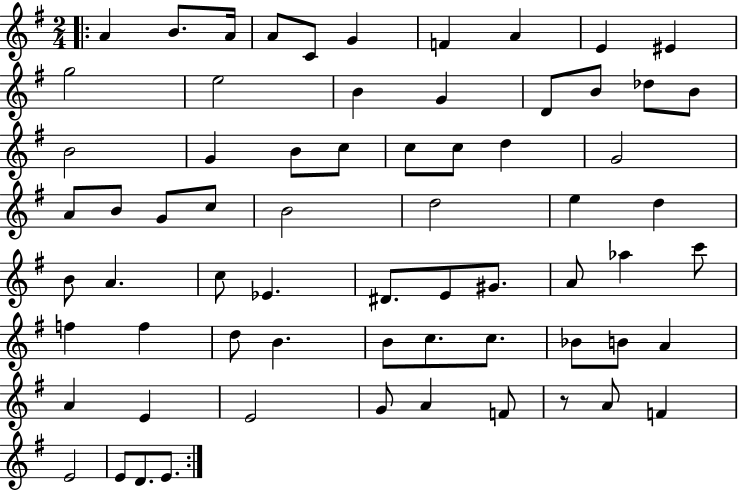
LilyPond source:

{
  \clef treble
  \numericTimeSignature
  \time 2/4
  \key g \major
  \repeat volta 2 { \bar ".|:" a'4 b'8. a'16 | a'8 c'8 g'4 | f'4 a'4 | e'4 eis'4 | \break g''2 | e''2 | b'4 g'4 | d'8 b'8 des''8 b'8 | \break b'2 | g'4 b'8 c''8 | c''8 c''8 d''4 | g'2 | \break a'8 b'8 g'8 c''8 | b'2 | d''2 | e''4 d''4 | \break b'8 a'4. | c''8 ees'4. | dis'8. e'8 gis'8. | a'8 aes''4 c'''8 | \break f''4 f''4 | d''8 b'4. | b'8 c''8. c''8. | bes'8 b'8 a'4 | \break a'4 e'4 | e'2 | g'8 a'4 f'8 | r8 a'8 f'4 | \break e'2 | e'8 d'8. e'8. | }
}